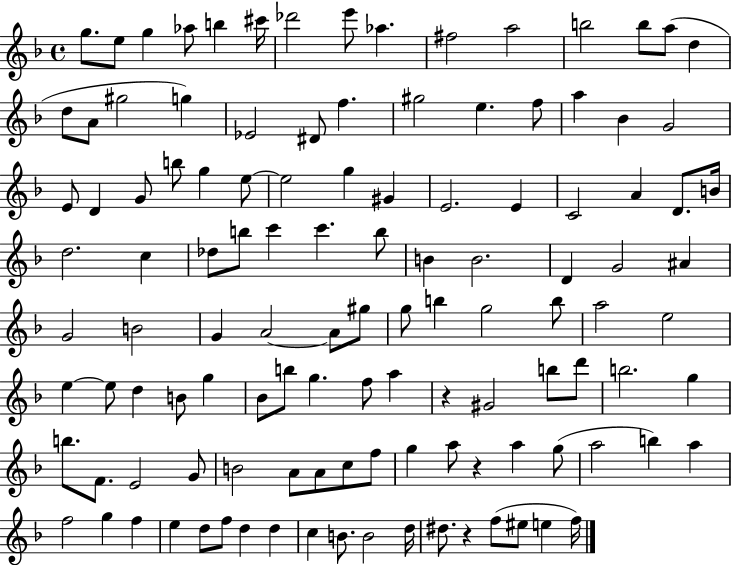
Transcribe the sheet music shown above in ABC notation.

X:1
T:
M:C
L:1/8
K:F
g3/2 e g2 _a =b2 ^c'/2 | _d'4 e' _a3 | ^f4 a4 | =b4 =b (a d2 |
d A ^g4 =g2) | _E4 ^D f3 | ^g4 e3 f | a2 B2 G4 |
E D2 G =b g2 e- | e4 g2 ^G2 | E6 E2 | C4 A2 D3/2 =B/2 |
d6 c2 | _d =b c'2 c'3 =b | =B2 =B6 | D2 G4 ^A2 |
G4 =B4 | G2 A4- A ^g | g =b2 g4 =b | a4 e4 |
e2- e d2 =B g2 | B =b g3 f a2 | z2 ^G4 =b d' | =b6 g2 |
=b3/2 F3/2 E4 G | =B4 A A c f | g2 a z2 a2 (g | a4 =b2) a2 |
f4 g2 f2 | e2 d f d2 d2 | c2 =B3/2 =B4 d/2 | ^d3/2 z2 (f ^e =e2 f/2) |]